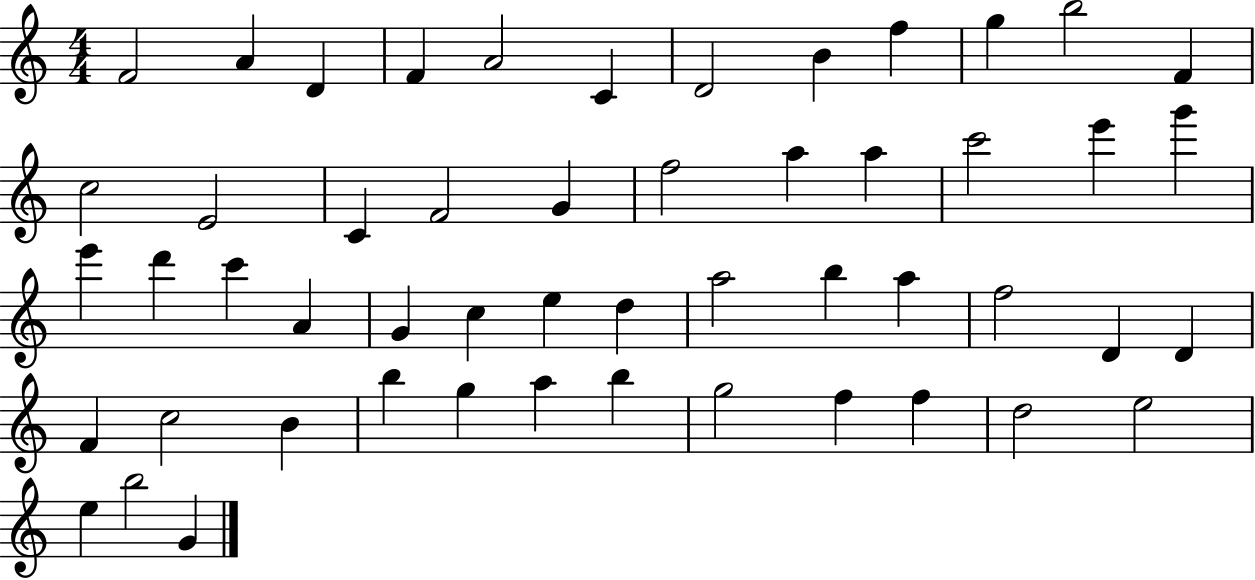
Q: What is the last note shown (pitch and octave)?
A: G4